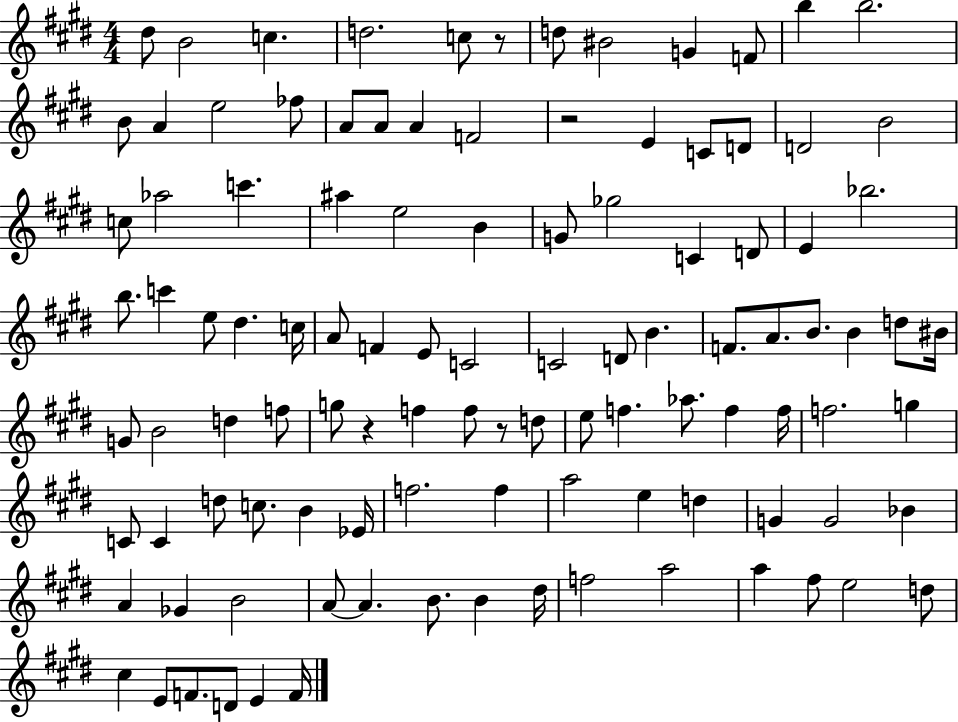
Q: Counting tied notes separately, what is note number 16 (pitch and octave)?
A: A4